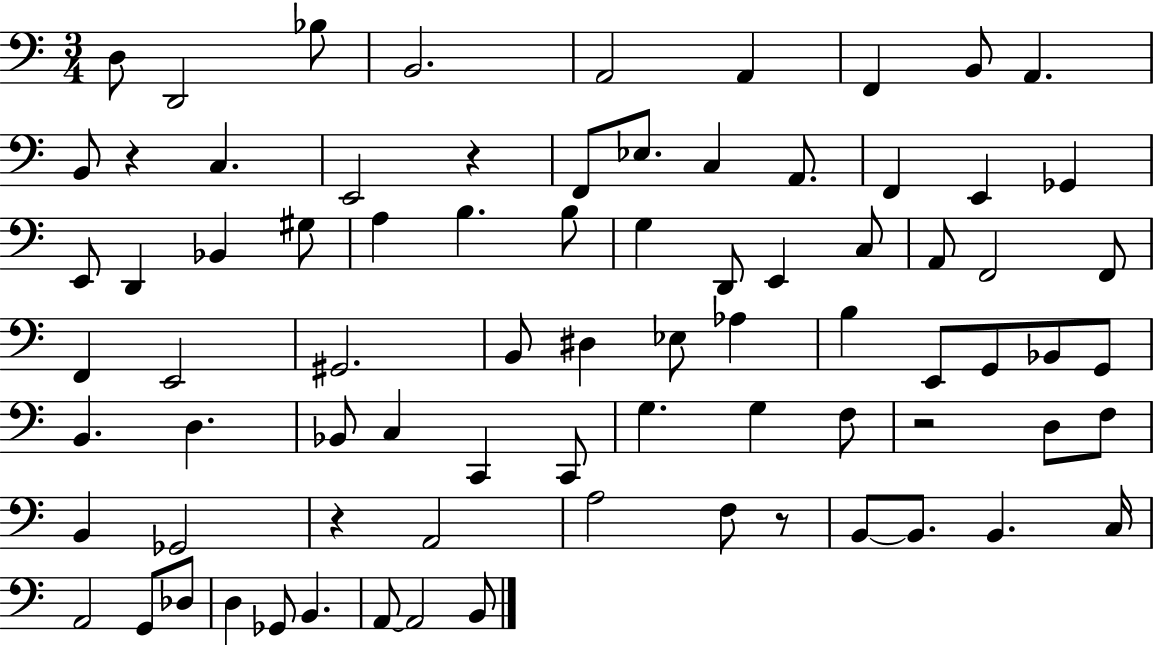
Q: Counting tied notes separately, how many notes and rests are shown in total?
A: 79